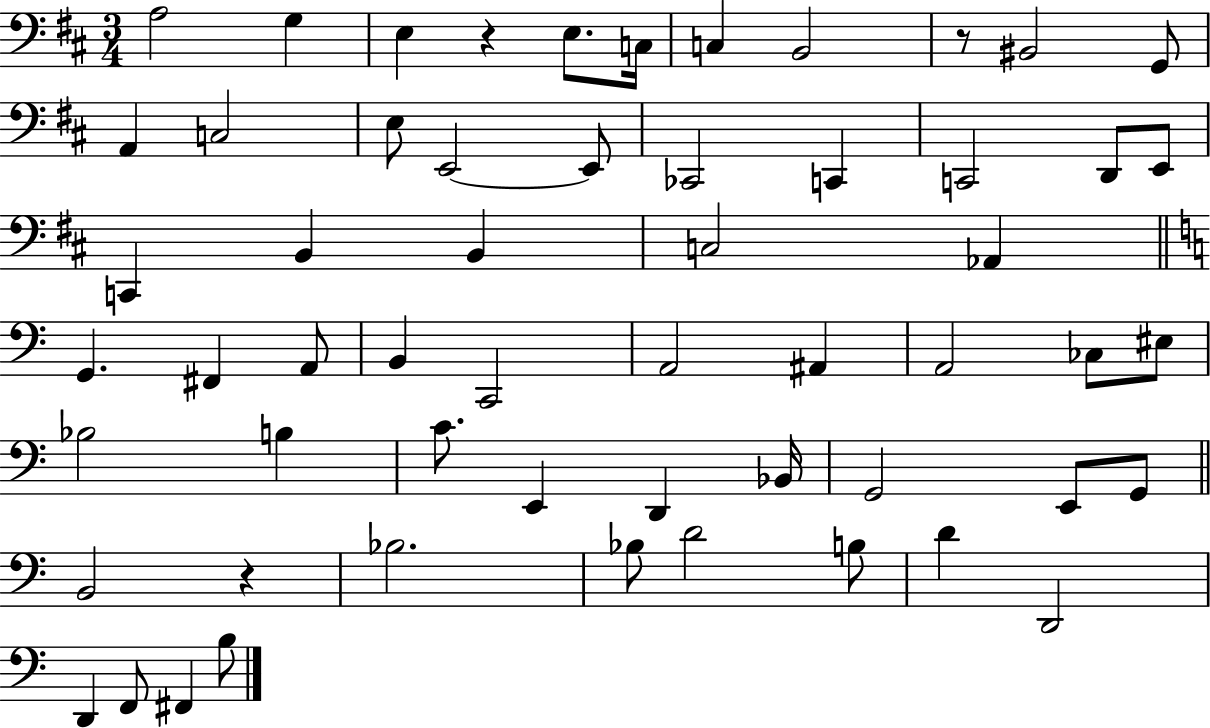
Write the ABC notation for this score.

X:1
T:
M:3/4
L:1/8
K:D clef=bass
A,4 G,2 | E,2 z2 E,3/2 =C,/2 | =C,2 B,,4 | z ^B,,4 G,, |
A,,2 =C,4 | E, E,,4- E,, | _C,,4 =C,,2 | =C,,4 D,, E,, |
=C,,2 B,,2 B,,2 | =C,4 _A,,2 ||
K:Am clef=bass
G,,3 ^F,,2 A,, | B,,2 C,,4 | A,,4 ^A,,2 | A,,4 _C, ^E, |
_B,4 =B,2 | C3/2 E,,2 D,,2 _B,,/2 | G,,4 E,, G,, ||
K:Am clef=bass
B,,4 z2 | _B,6 | _B, D4 =B, | D2 D,,4 |
D,,2 F,, ^F,,2 B, |]